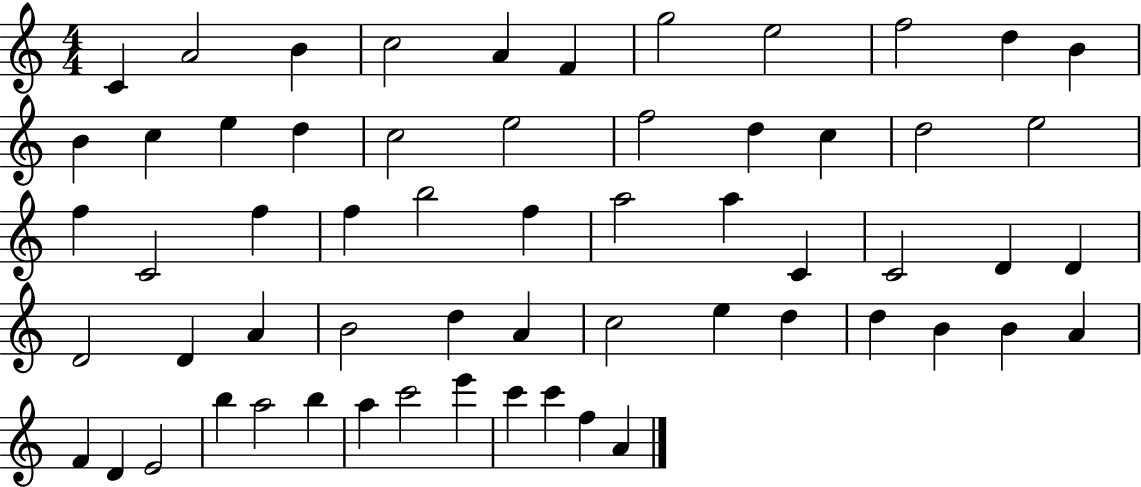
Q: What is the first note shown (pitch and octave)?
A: C4